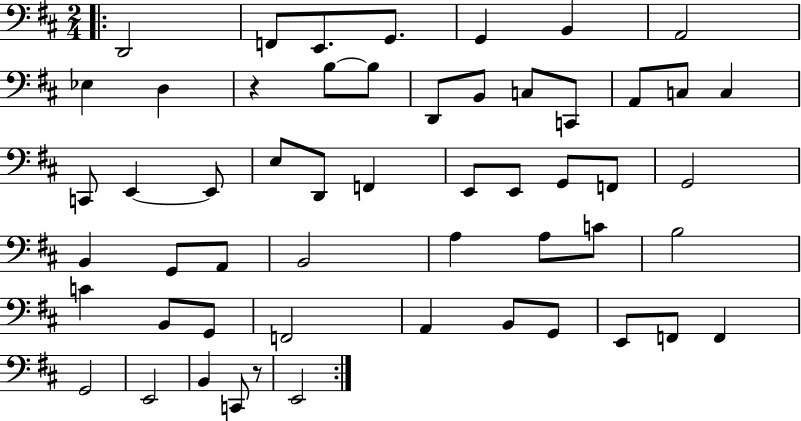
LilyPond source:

{
  \clef bass
  \numericTimeSignature
  \time 2/4
  \key d \major
  \repeat volta 2 { \bar ".|:" d,2 | f,8 e,8. g,8. | g,4 b,4 | a,2 | \break ees4 d4 | r4 b8~ b8 | d,8 b,8 c8 c,8 | a,8 c8 c4 | \break c,8 e,4~ e,8 | e8 d,8 f,4 | e,8 e,8 g,8 f,8 | g,2 | \break b,4 g,8 a,8 | b,2 | a4 a8 c'8 | b2 | \break c'4 b,8 g,8 | f,2 | a,4 b,8 g,8 | e,8 f,8 f,4 | \break g,2 | e,2 | b,4 c,8 r8 | e,2 | \break }
}